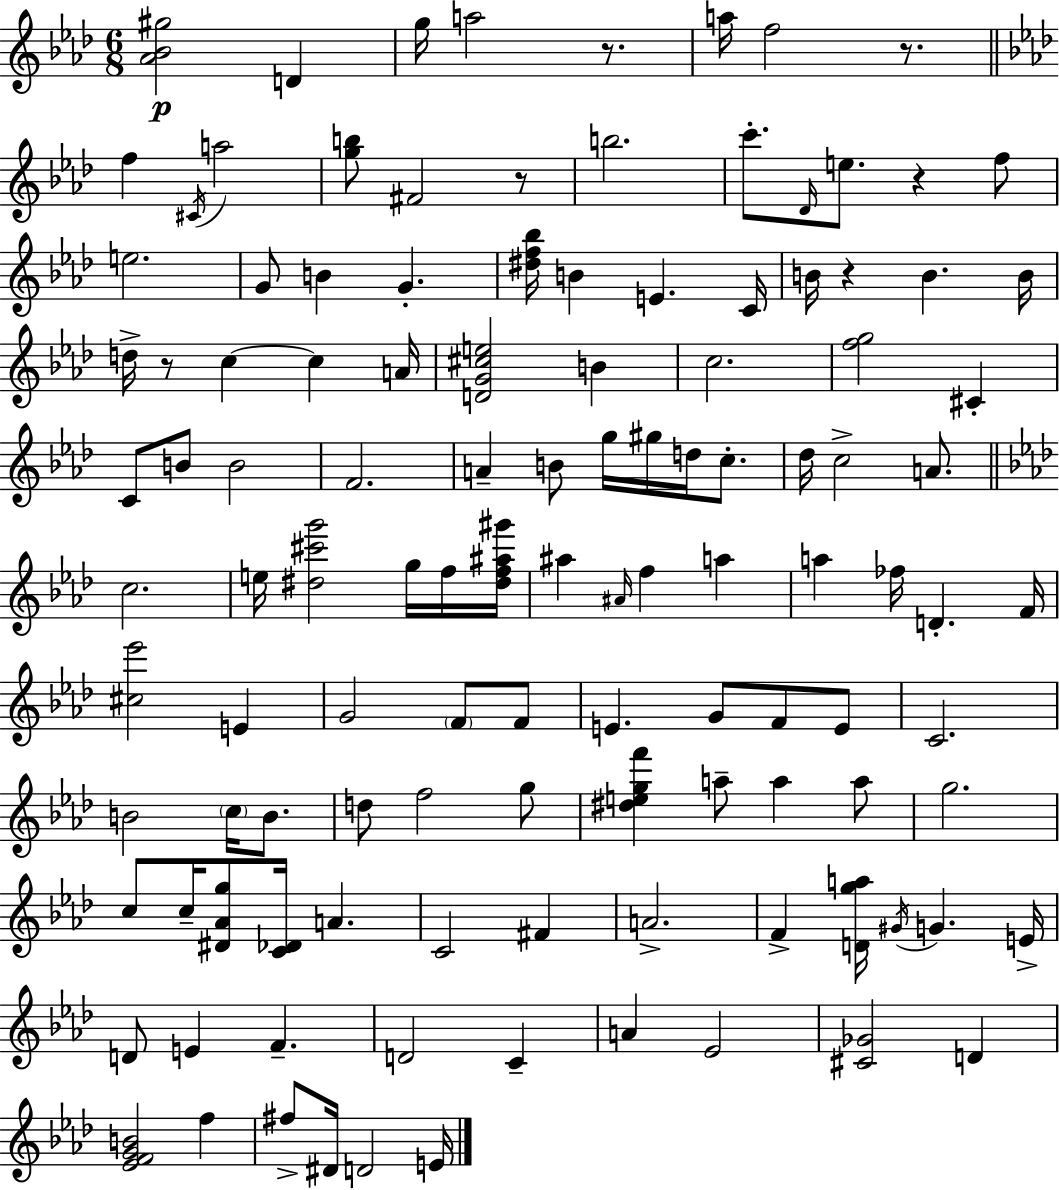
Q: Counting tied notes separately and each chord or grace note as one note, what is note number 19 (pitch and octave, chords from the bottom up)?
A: B4